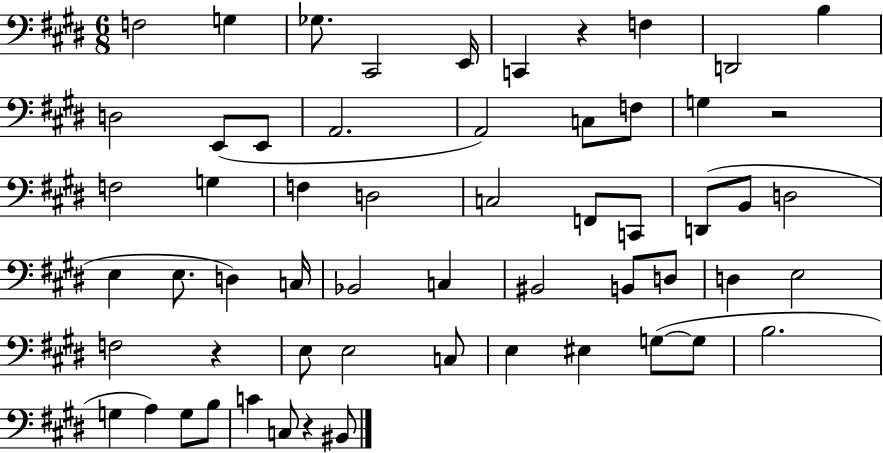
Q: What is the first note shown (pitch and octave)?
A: F3